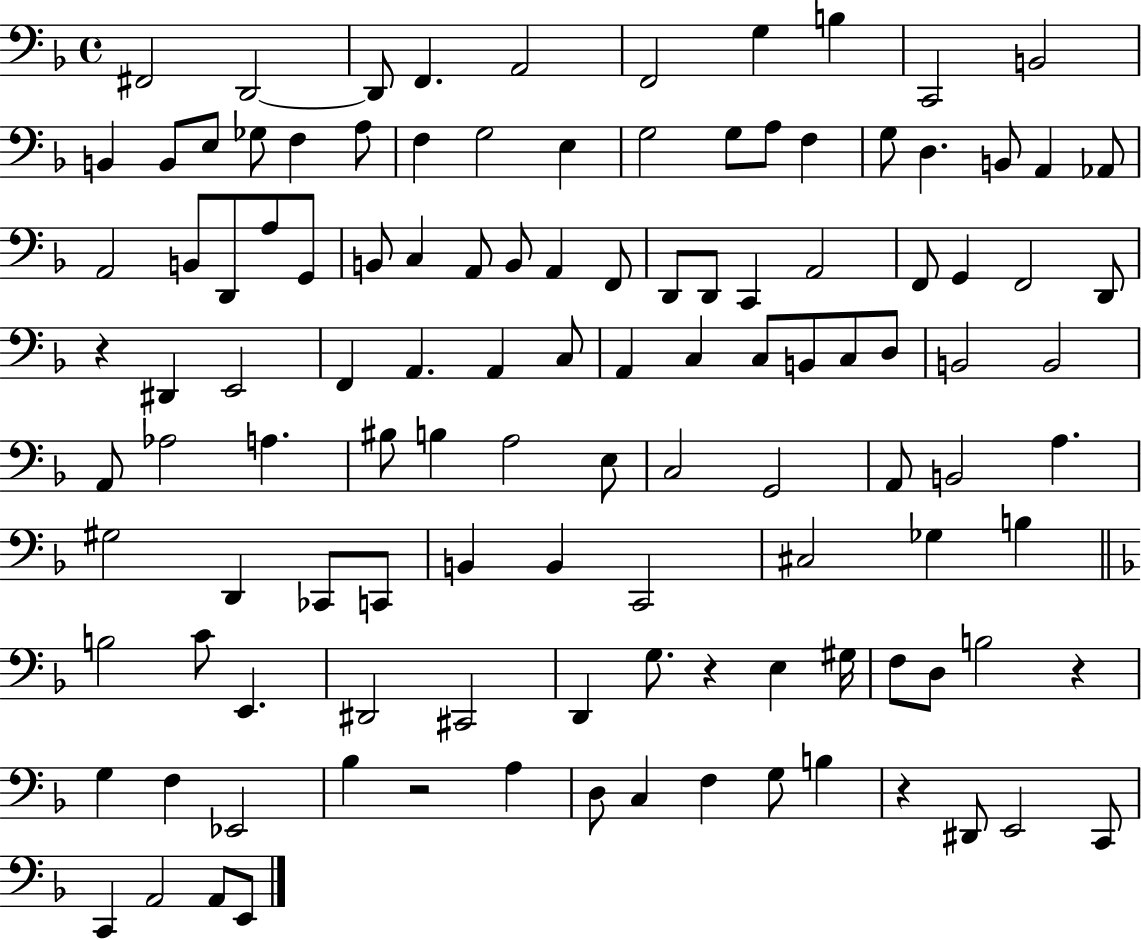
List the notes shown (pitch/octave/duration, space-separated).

F#2/h D2/h D2/e F2/q. A2/h F2/h G3/q B3/q C2/h B2/h B2/q B2/e E3/e Gb3/e F3/q A3/e F3/q G3/h E3/q G3/h G3/e A3/e F3/q G3/e D3/q. B2/e A2/q Ab2/e A2/h B2/e D2/e A3/e G2/e B2/e C3/q A2/e B2/e A2/q F2/e D2/e D2/e C2/q A2/h F2/e G2/q F2/h D2/e R/q D#2/q E2/h F2/q A2/q. A2/q C3/e A2/q C3/q C3/e B2/e C3/e D3/e B2/h B2/h A2/e Ab3/h A3/q. B#3/e B3/q A3/h E3/e C3/h G2/h A2/e B2/h A3/q. G#3/h D2/q Cb2/e C2/e B2/q B2/q C2/h C#3/h Gb3/q B3/q B3/h C4/e E2/q. D#2/h C#2/h D2/q G3/e. R/q E3/q G#3/s F3/e D3/e B3/h R/q G3/q F3/q Eb2/h Bb3/q R/h A3/q D3/e C3/q F3/q G3/e B3/q R/q D#2/e E2/h C2/e C2/q A2/h A2/e E2/e